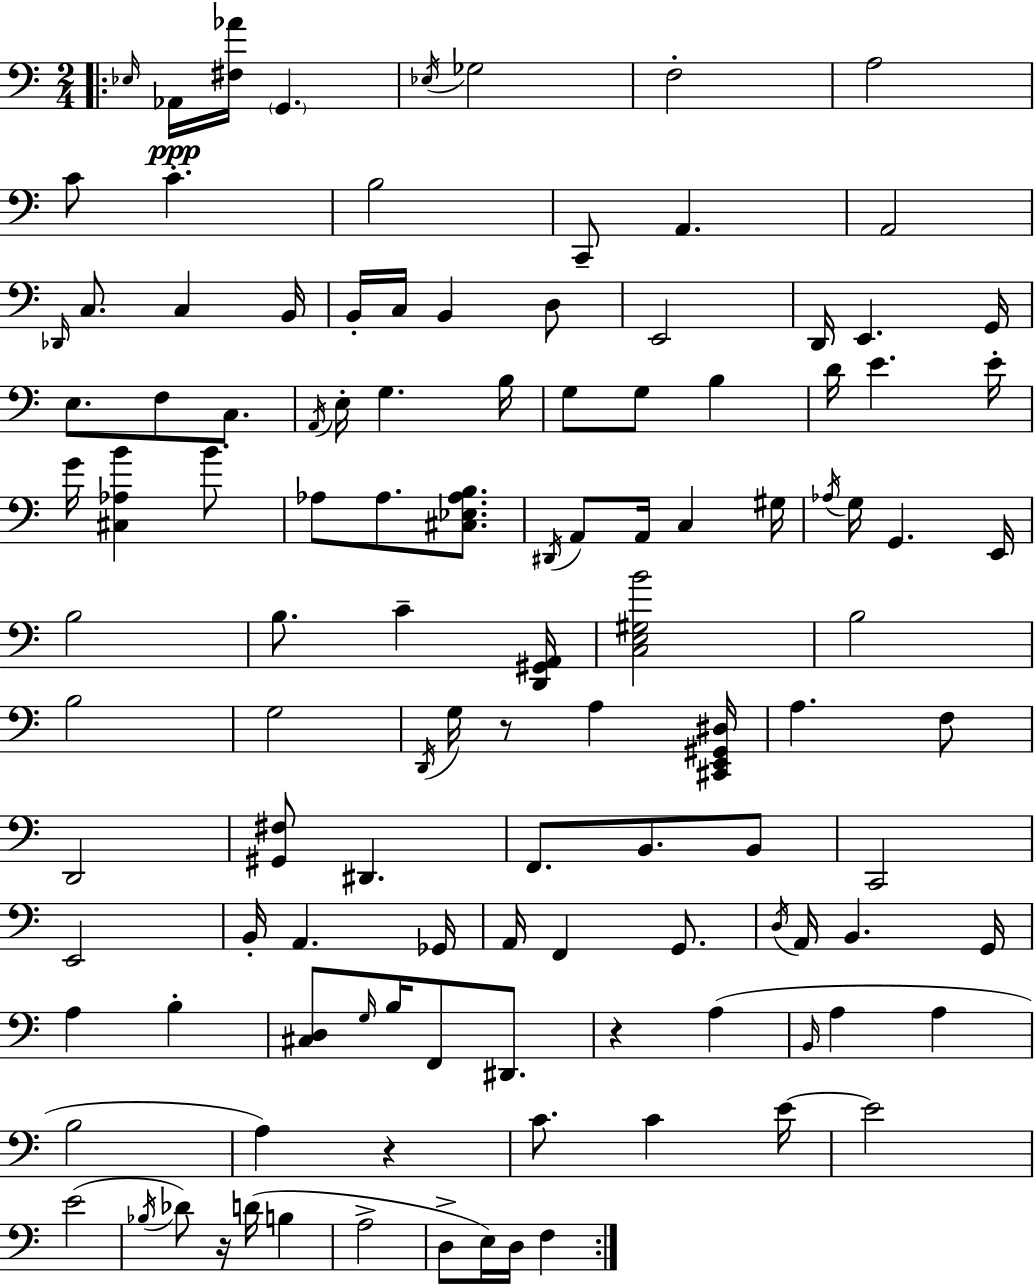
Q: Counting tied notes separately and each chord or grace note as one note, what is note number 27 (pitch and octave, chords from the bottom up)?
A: E3